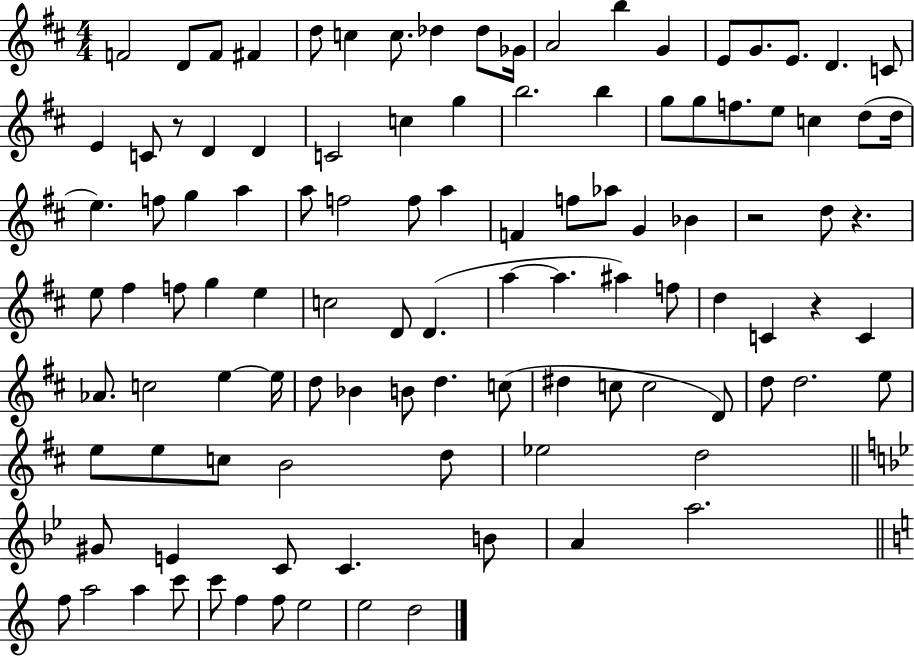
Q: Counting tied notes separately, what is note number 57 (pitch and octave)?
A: A5